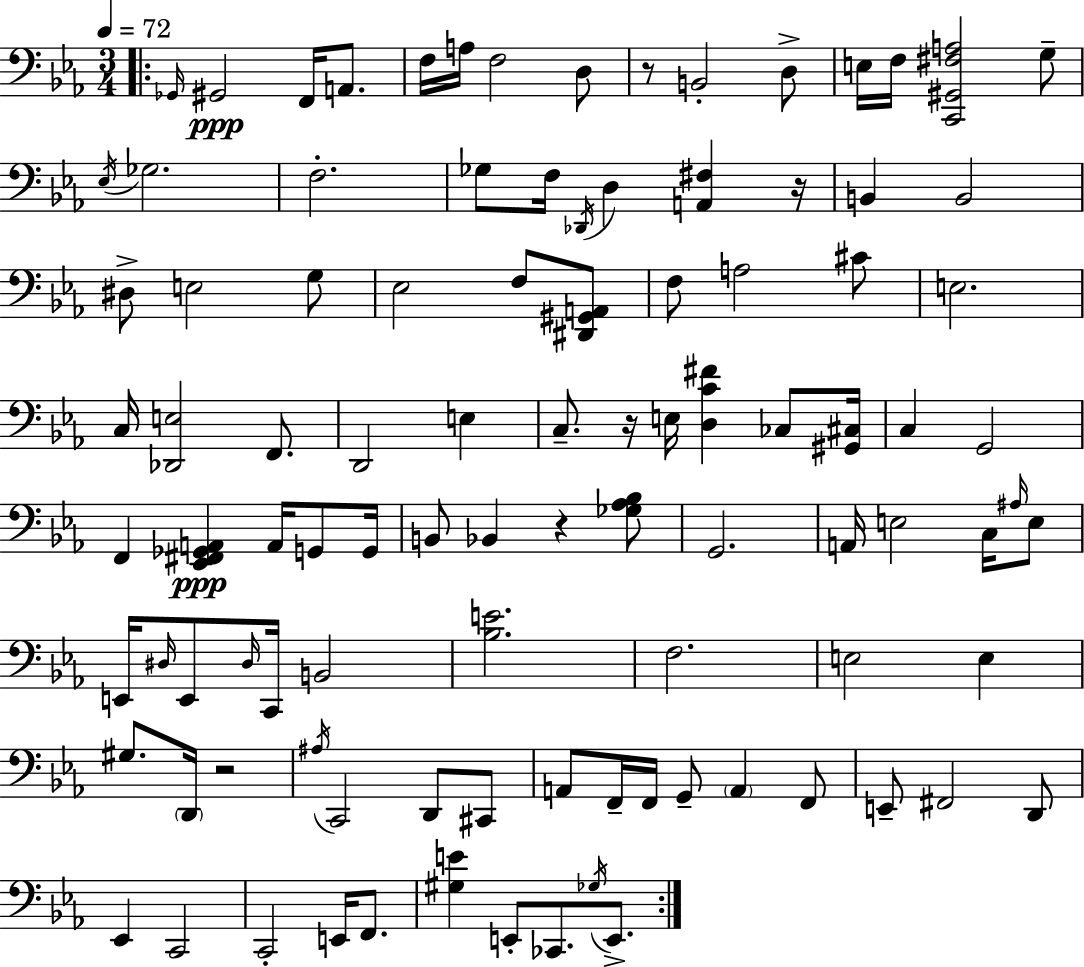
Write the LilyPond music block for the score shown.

{
  \clef bass
  \numericTimeSignature
  \time 3/4
  \key c \minor
  \tempo 4 = 72
  \repeat volta 2 { \bar ".|:" \grace { ges,16 }\ppp gis,2 f,16 a,8. | f16 a16 f2 d8 | r8 b,2-. d8-> | e16 f16 <c, gis, fis a>2 g8-- | \break \acciaccatura { ees16 } ges2. | f2.-. | ges8 f16 \acciaccatura { des,16 } d4 <a, fis>4 r16 | b,4 b,2 | \break dis8-> e2 g8 | ees2 f8 <dis, gis, a,>8 | f8 a2 cis'8 | e2. | \break c16 <des, e>2 f,8. | d,2 e4 | c8.-- r16 e16 <d c' fis'>4 ces8 <gis, cis>16 | c4 g,2 | \break f,4 <ees, fis, ges, a,>4\ppp a,16 g,8 g,16 | b,8 bes,4 r4 <ges aes bes>8 | g,2. | a,16 e2 c16 \grace { ais16 } e8 | \break e,16 \grace { dis16 } e,8 \grace { dis16 } c,16 b,2 | <bes e'>2. | f2. | e2 e4 | \break gis8. \parenthesize d,16 r2 | \acciaccatura { ais16 } c,2 d,8 cis,8 | a,8 f,16-- f,16 g,8-- \parenthesize a,4 f,8 | e,8-- fis,2 d,8 | \break ees,4 c,2 | c,2-. e,16 f,8. | <gis e'>4 e,8-. ces,8. \acciaccatura { ges16 } e,8.-> | }
}